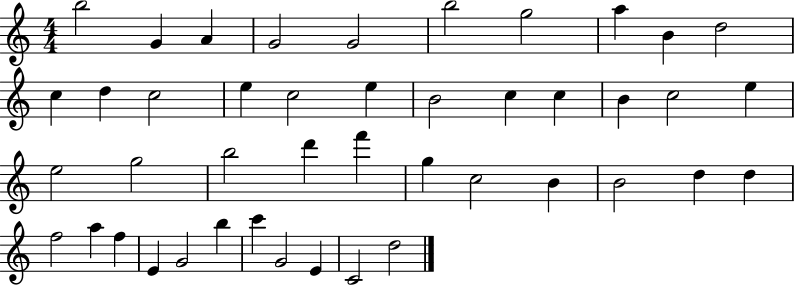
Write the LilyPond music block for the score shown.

{
  \clef treble
  \numericTimeSignature
  \time 4/4
  \key c \major
  b''2 g'4 a'4 | g'2 g'2 | b''2 g''2 | a''4 b'4 d''2 | \break c''4 d''4 c''2 | e''4 c''2 e''4 | b'2 c''4 c''4 | b'4 c''2 e''4 | \break e''2 g''2 | b''2 d'''4 f'''4 | g''4 c''2 b'4 | b'2 d''4 d''4 | \break f''2 a''4 f''4 | e'4 g'2 b''4 | c'''4 g'2 e'4 | c'2 d''2 | \break \bar "|."
}